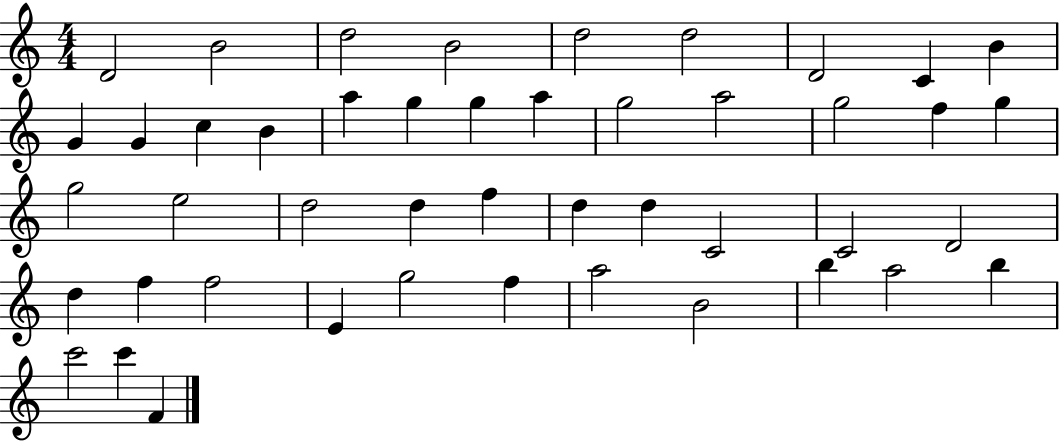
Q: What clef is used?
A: treble